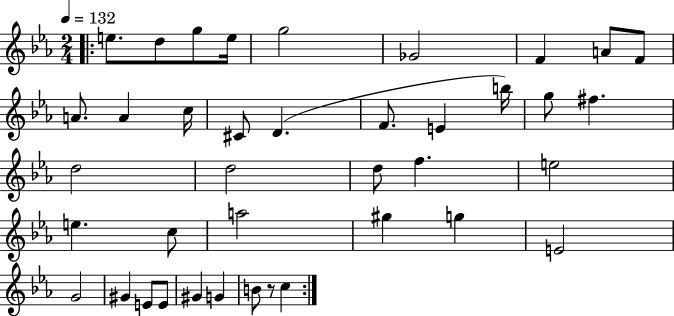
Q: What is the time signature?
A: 2/4